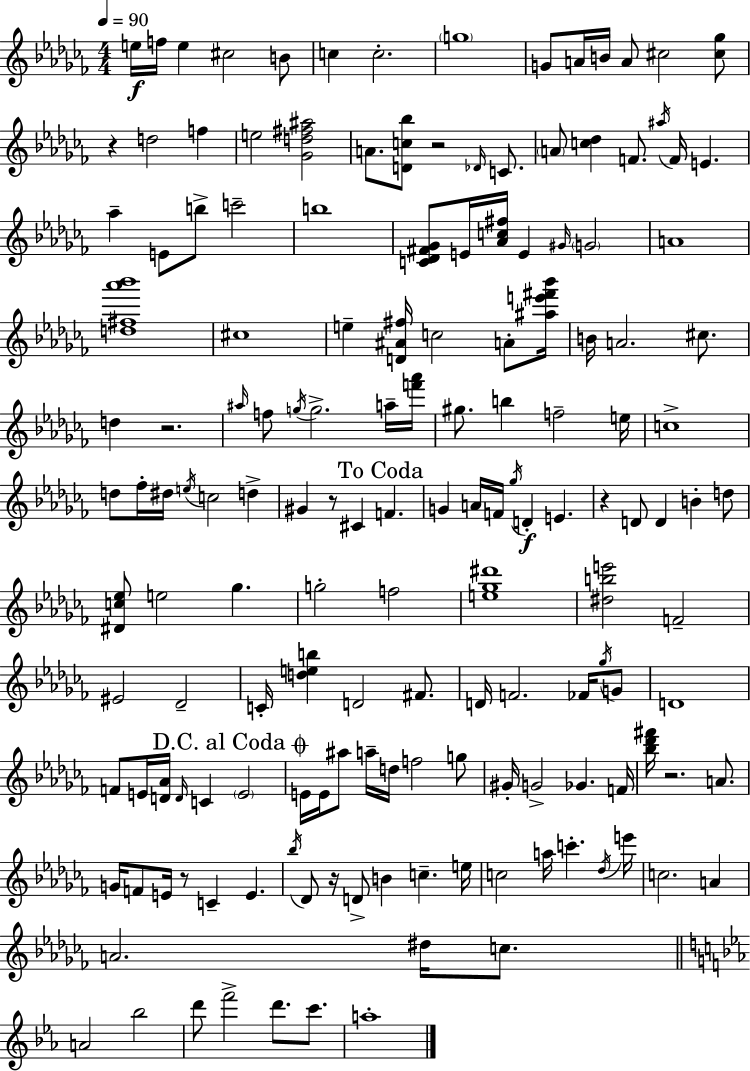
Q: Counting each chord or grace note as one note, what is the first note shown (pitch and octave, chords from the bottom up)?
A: E5